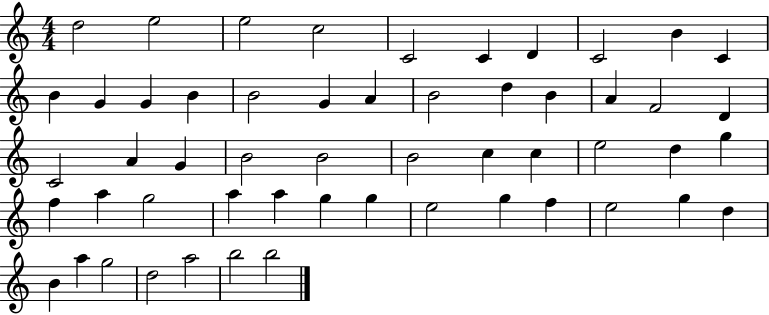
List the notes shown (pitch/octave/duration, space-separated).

D5/h E5/h E5/h C5/h C4/h C4/q D4/q C4/h B4/q C4/q B4/q G4/q G4/q B4/q B4/h G4/q A4/q B4/h D5/q B4/q A4/q F4/h D4/q C4/h A4/q G4/q B4/h B4/h B4/h C5/q C5/q E5/h D5/q G5/q F5/q A5/q G5/h A5/q A5/q G5/q G5/q E5/h G5/q F5/q E5/h G5/q D5/q B4/q A5/q G5/h D5/h A5/h B5/h B5/h